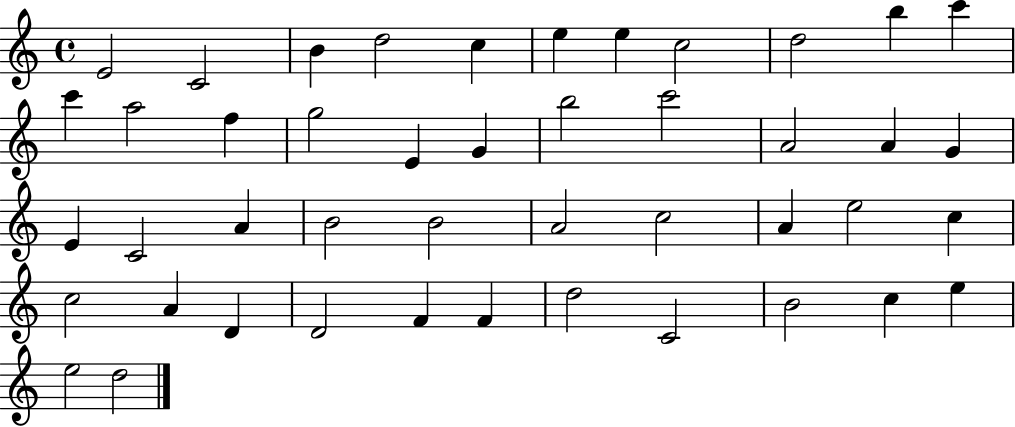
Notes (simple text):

E4/h C4/h B4/q D5/h C5/q E5/q E5/q C5/h D5/h B5/q C6/q C6/q A5/h F5/q G5/h E4/q G4/q B5/h C6/h A4/h A4/q G4/q E4/q C4/h A4/q B4/h B4/h A4/h C5/h A4/q E5/h C5/q C5/h A4/q D4/q D4/h F4/q F4/q D5/h C4/h B4/h C5/q E5/q E5/h D5/h